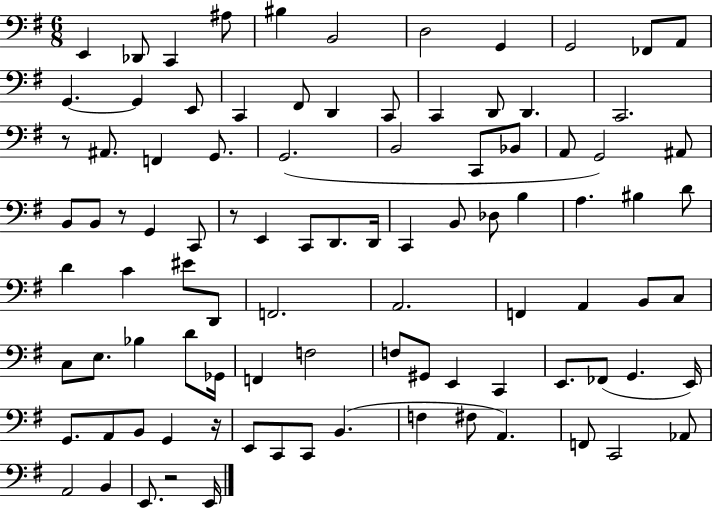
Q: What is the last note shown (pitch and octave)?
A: E2